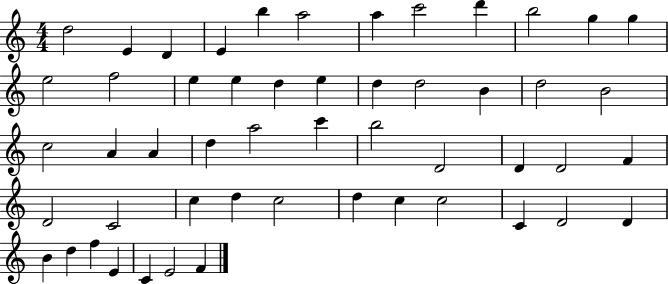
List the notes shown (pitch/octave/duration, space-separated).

D5/h E4/q D4/q E4/q B5/q A5/h A5/q C6/h D6/q B5/h G5/q G5/q E5/h F5/h E5/q E5/q D5/q E5/q D5/q D5/h B4/q D5/h B4/h C5/h A4/q A4/q D5/q A5/h C6/q B5/h D4/h D4/q D4/h F4/q D4/h C4/h C5/q D5/q C5/h D5/q C5/q C5/h C4/q D4/h D4/q B4/q D5/q F5/q E4/q C4/q E4/h F4/q